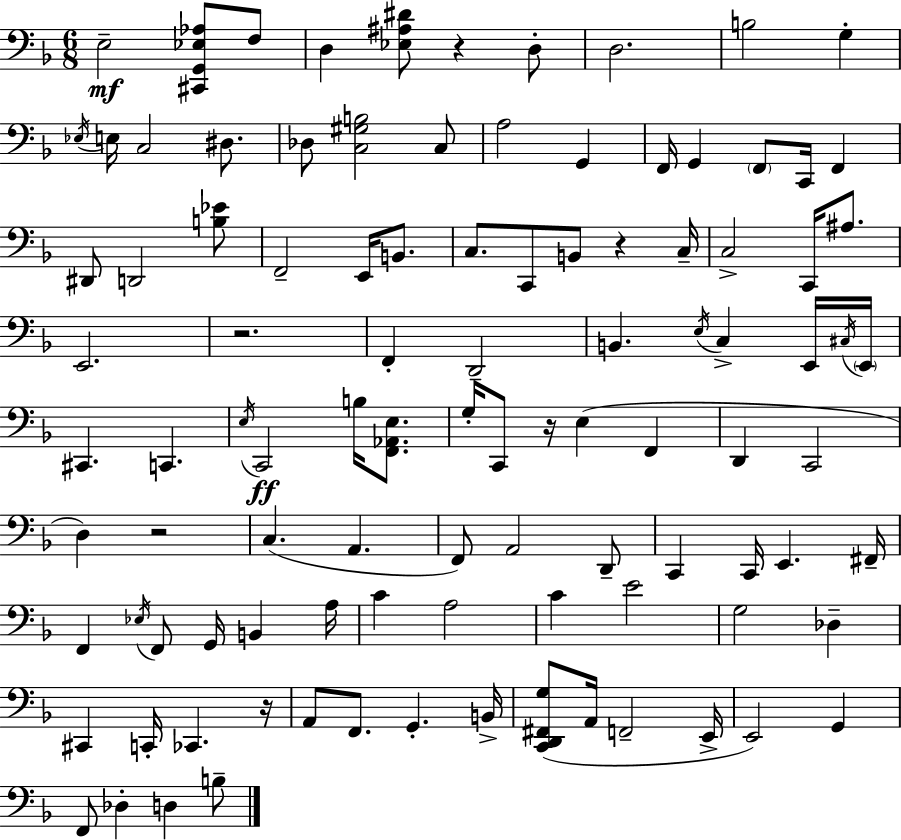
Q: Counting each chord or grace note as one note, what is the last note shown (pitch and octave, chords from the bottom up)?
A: B3